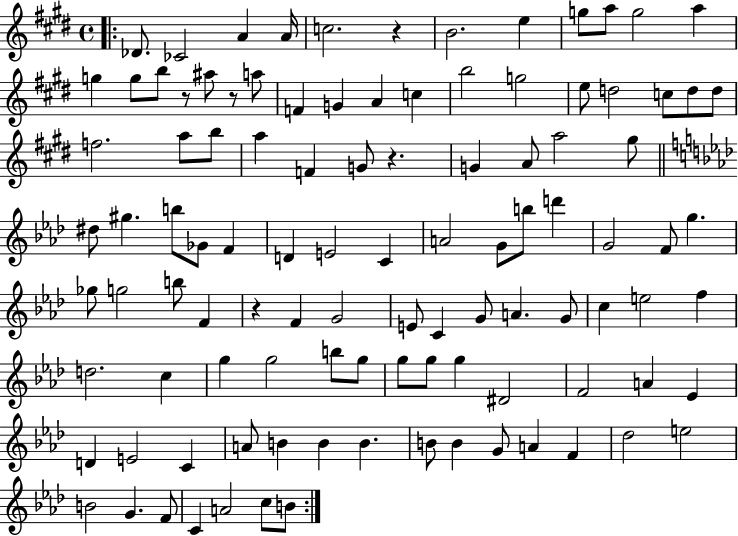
Db4/e. Cb4/h A4/q A4/s C5/h. R/q B4/h. E5/q G5/e A5/e G5/h A5/q G5/q G5/e B5/e R/e A#5/e R/e A5/e F4/q G4/q A4/q C5/q B5/h G5/h E5/e D5/h C5/e D5/e D5/e F5/h. A5/e B5/e A5/q F4/q G4/e R/q. G4/q A4/e A5/h G#5/e D#5/e G#5/q. B5/e Gb4/e F4/q D4/q E4/h C4/q A4/h G4/e B5/e D6/q G4/h F4/e G5/q. Gb5/e G5/h B5/e F4/q R/q F4/q G4/h E4/e C4/q G4/e A4/q. G4/e C5/q E5/h F5/q D5/h. C5/q G5/q G5/h B5/e G5/e G5/e G5/e G5/q D#4/h F4/h A4/q Eb4/q D4/q E4/h C4/q A4/e B4/q B4/q B4/q. B4/e B4/q G4/e A4/q F4/q Db5/h E5/h B4/h G4/q. F4/e C4/q A4/h C5/e B4/e